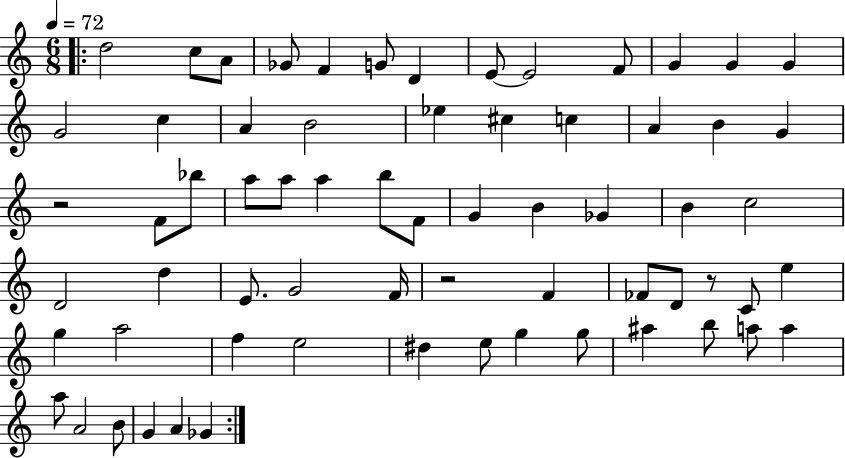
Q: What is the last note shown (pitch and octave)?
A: Gb4